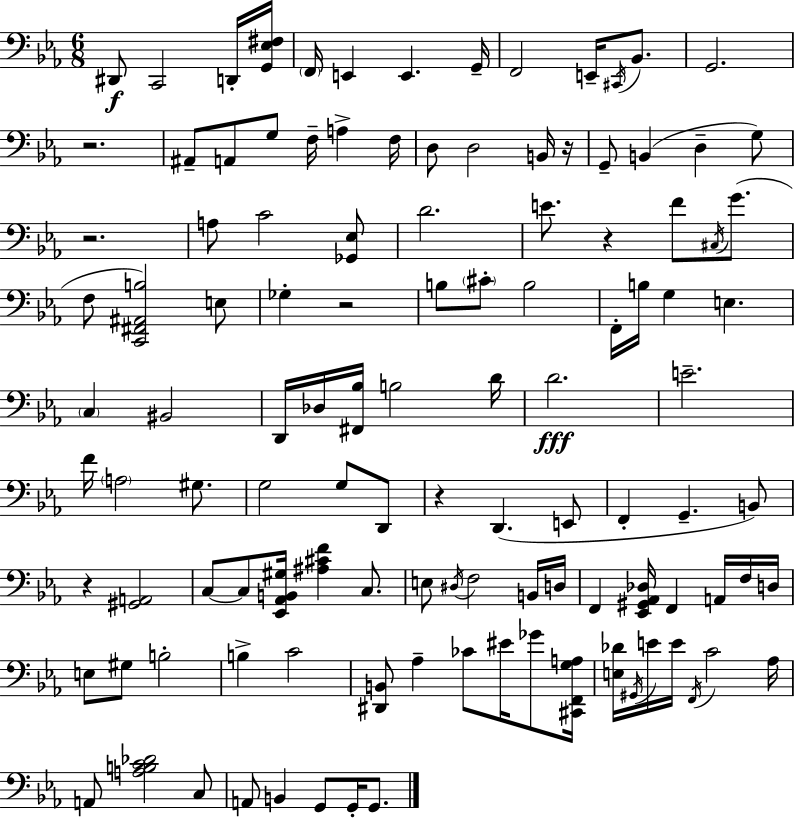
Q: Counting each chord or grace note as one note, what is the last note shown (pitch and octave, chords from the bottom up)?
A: G2